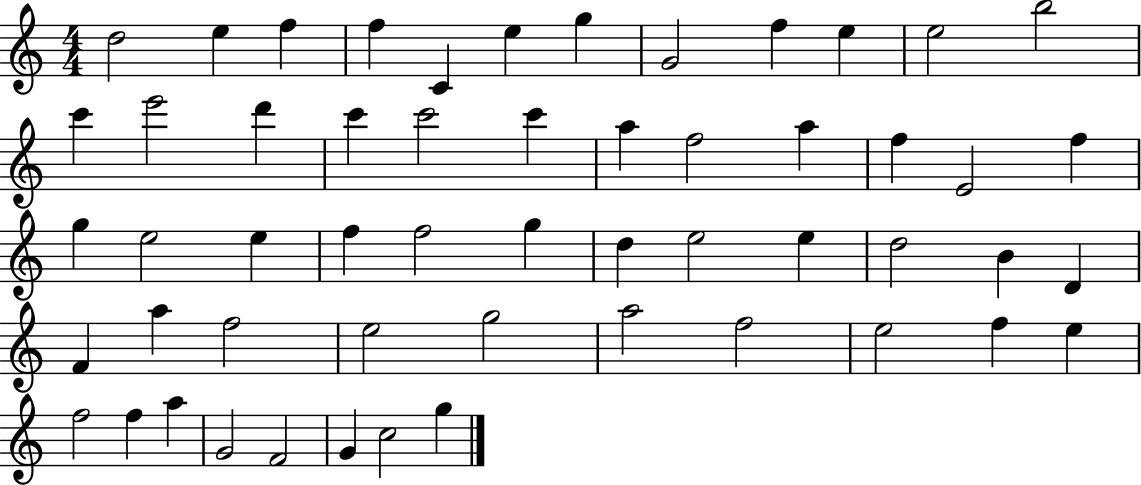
X:1
T:
M:4/4
L:1/8
K:C
d4 e2 f2 | f2 C2 e2 g2 | G4 f2 e2 | e4 b4 |
c'2 e'4 d'2 | c'2 c'4 c'2 | a2 f4 a2 | f2 E4 f2 |
g2 e4 e2 | f2 f4 g2 | d2 e4 e2 | d4 B2 D2 |
F2 a2 f4 | e4 g4 | a4 f4 | e4 f2 e2 |
f4 f2 a2 | G4 F4 | G2 c4 g2 |]